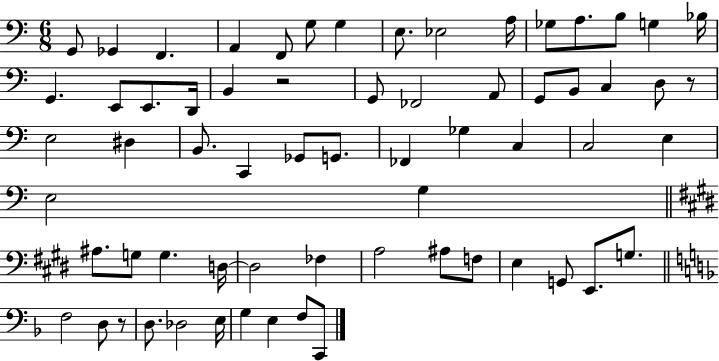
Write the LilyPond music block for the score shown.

{
  \clef bass
  \numericTimeSignature
  \time 6/8
  \key c \major
  g,8 ges,4 f,4. | a,4 f,8 g8 g4 | e8. ees2 a16 | ges8 a8. b8 g4 bes16 | \break g,4. e,8 e,8. d,16 | b,4 r2 | g,8 fes,2 a,8 | g,8 b,8 c4 d8 r8 | \break e2 dis4 | b,8. c,4 ges,8 g,8. | fes,4 ges4 c4 | c2 e4 | \break e2 g4 | \bar "||" \break \key e \major ais8. g8 g4. d16~ | d2 fes4 | a2 ais8 f8 | e4 g,8 e,8. g8. | \break \bar "||" \break \key f \major f2 d8 r8 | d8. des2 e16 | g4 e4 f8 c,8 | \bar "|."
}